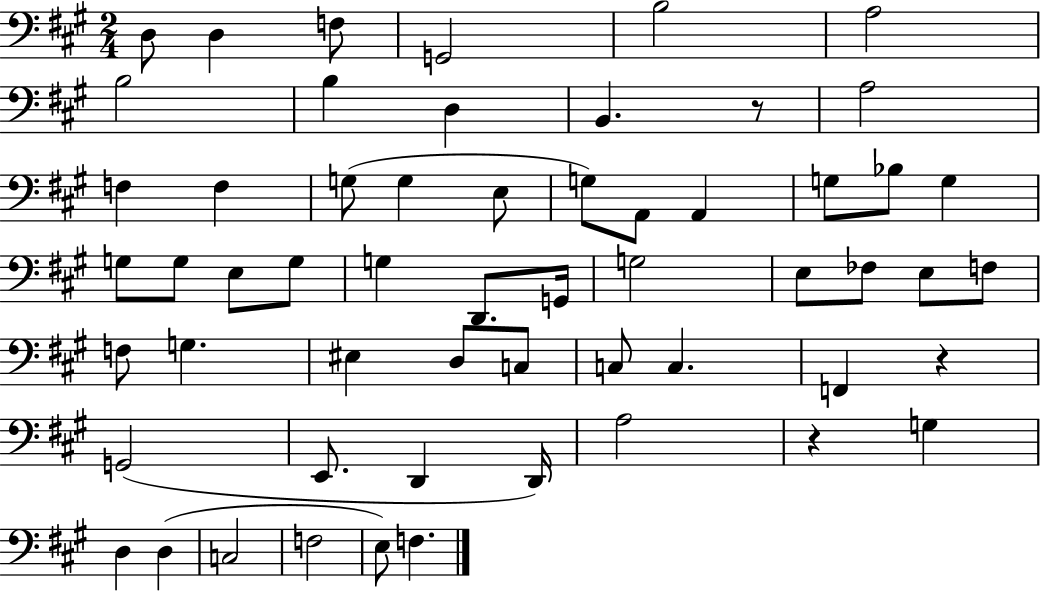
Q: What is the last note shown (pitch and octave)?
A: F3